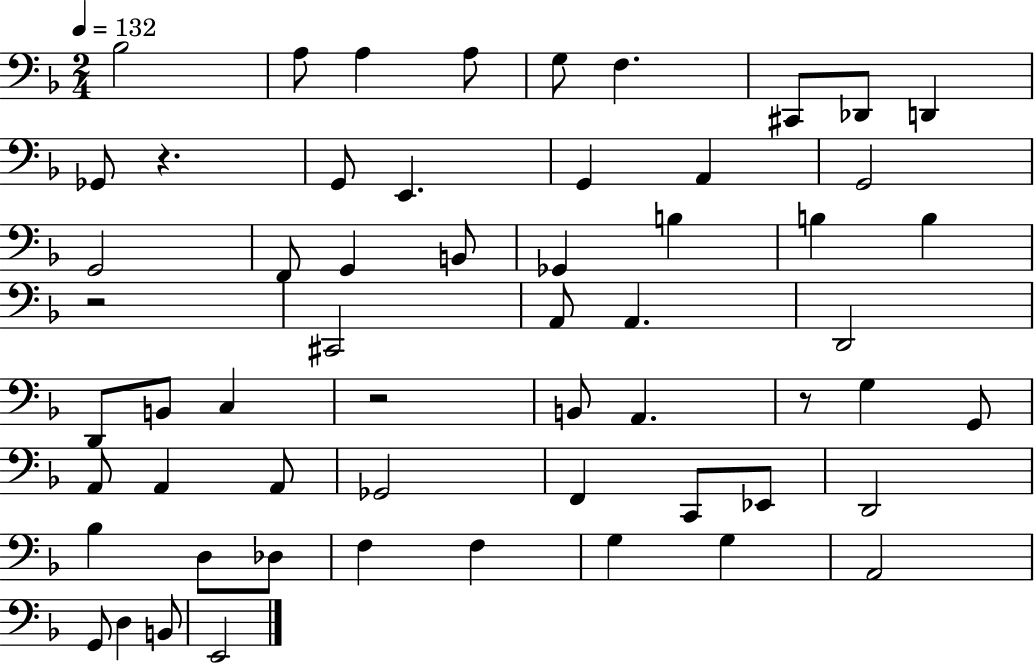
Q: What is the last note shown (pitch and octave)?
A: E2